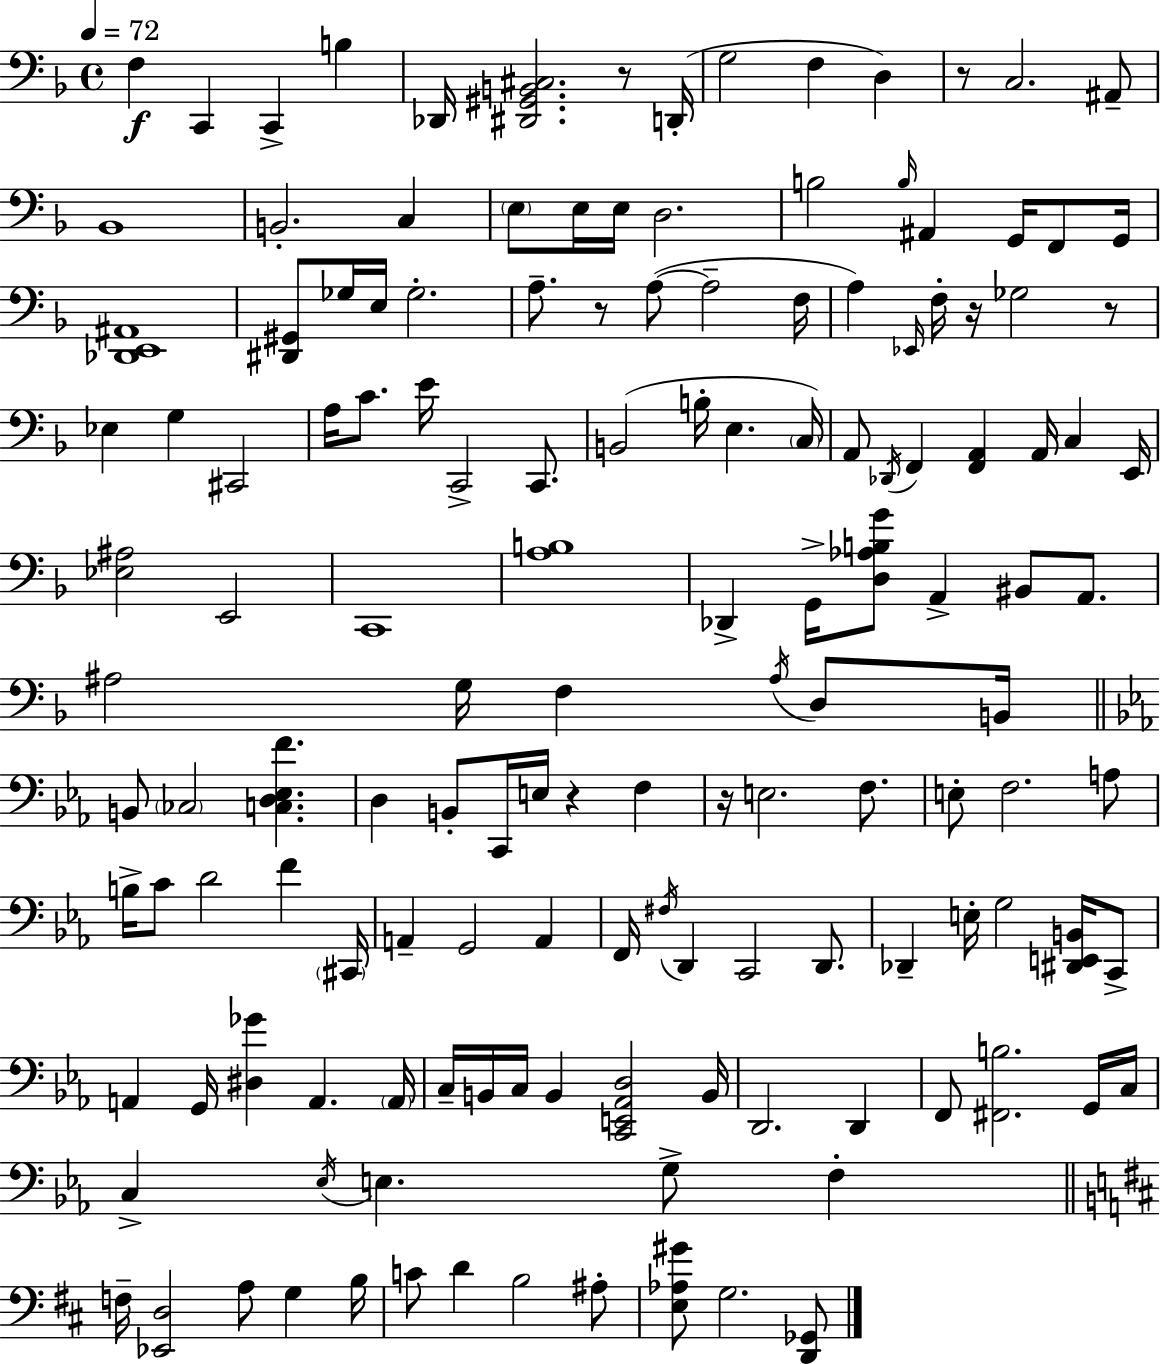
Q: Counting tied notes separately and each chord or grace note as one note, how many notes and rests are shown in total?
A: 145